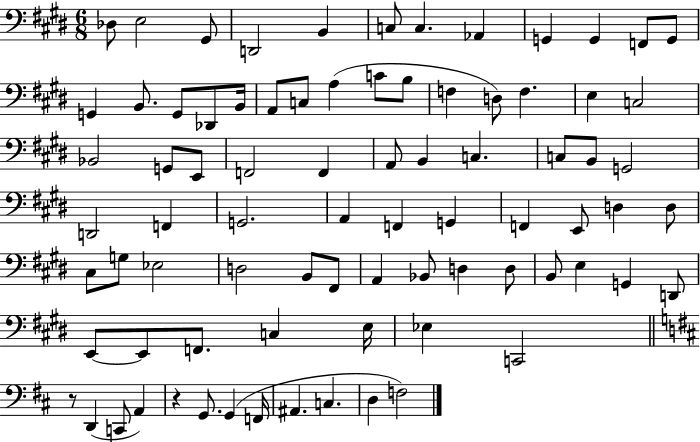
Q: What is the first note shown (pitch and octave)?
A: Db3